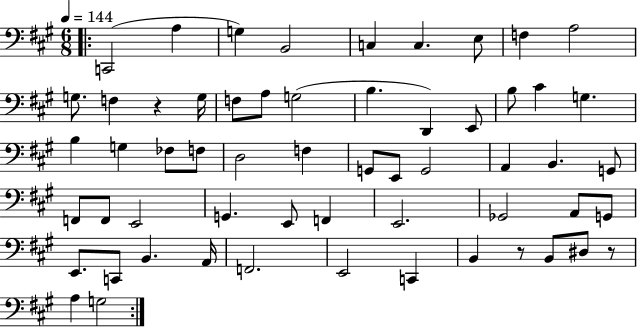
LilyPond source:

{
  \clef bass
  \numericTimeSignature
  \time 6/8
  \key a \major
  \tempo 4 = 144
  \repeat volta 2 { \bar ".|:" c,2( a4 | g4) b,2 | c4 c4. e8 | f4 a2 | \break g8. f4 r4 g16 | f8 a8 g2( | b4. d,4) e,8 | b8 cis'4 g4. | \break b4 g4 fes8 f8 | d2 f4 | g,8 e,8 g,2 | a,4 b,4. g,8 | \break f,8 f,8 e,2 | g,4. e,8 f,4 | e,2. | ges,2 a,8 g,8 | \break e,8. c,8 b,4. a,16 | f,2. | e,2 c,4 | b,4 r8 b,8 dis8 r8 | \break a4 g2 | }
}